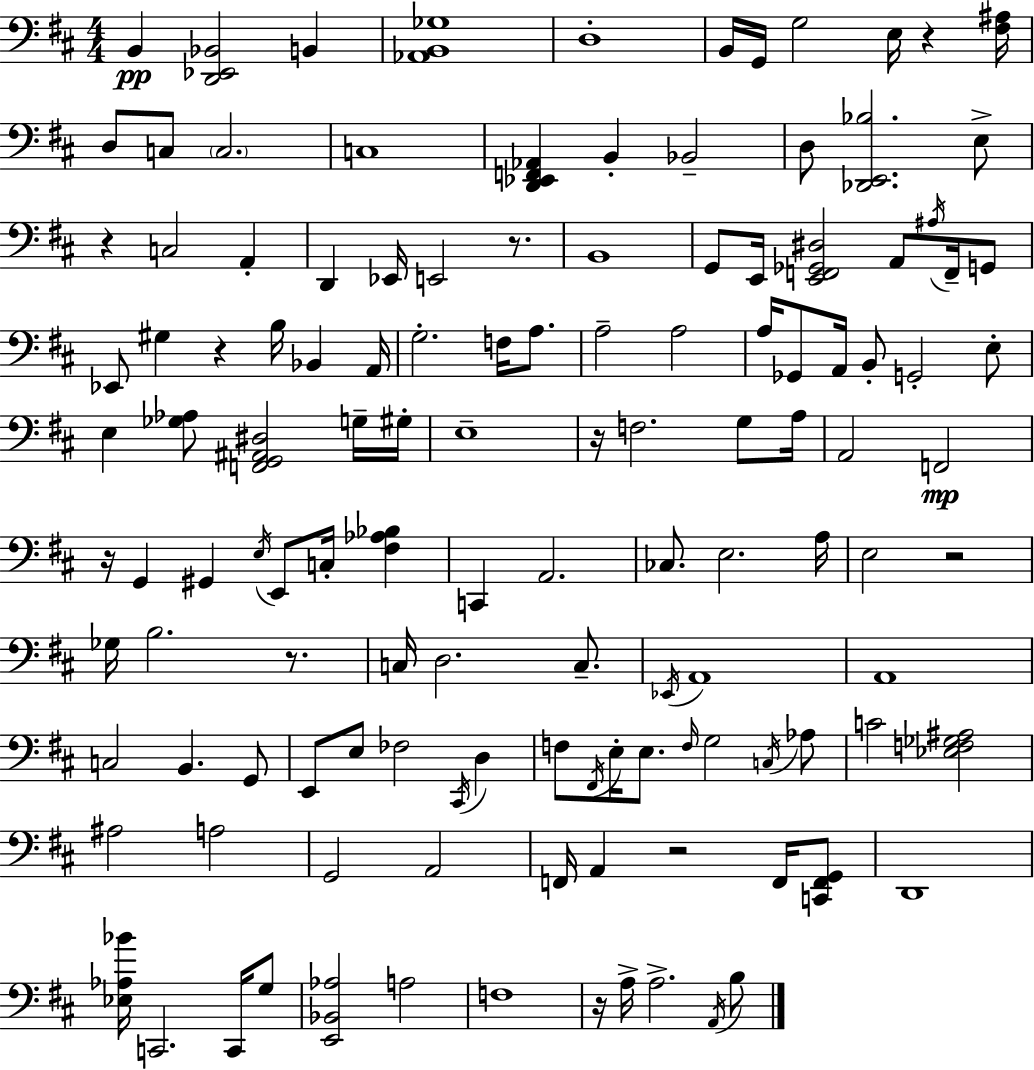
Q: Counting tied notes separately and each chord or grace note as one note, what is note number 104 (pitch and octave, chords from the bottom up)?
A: A2